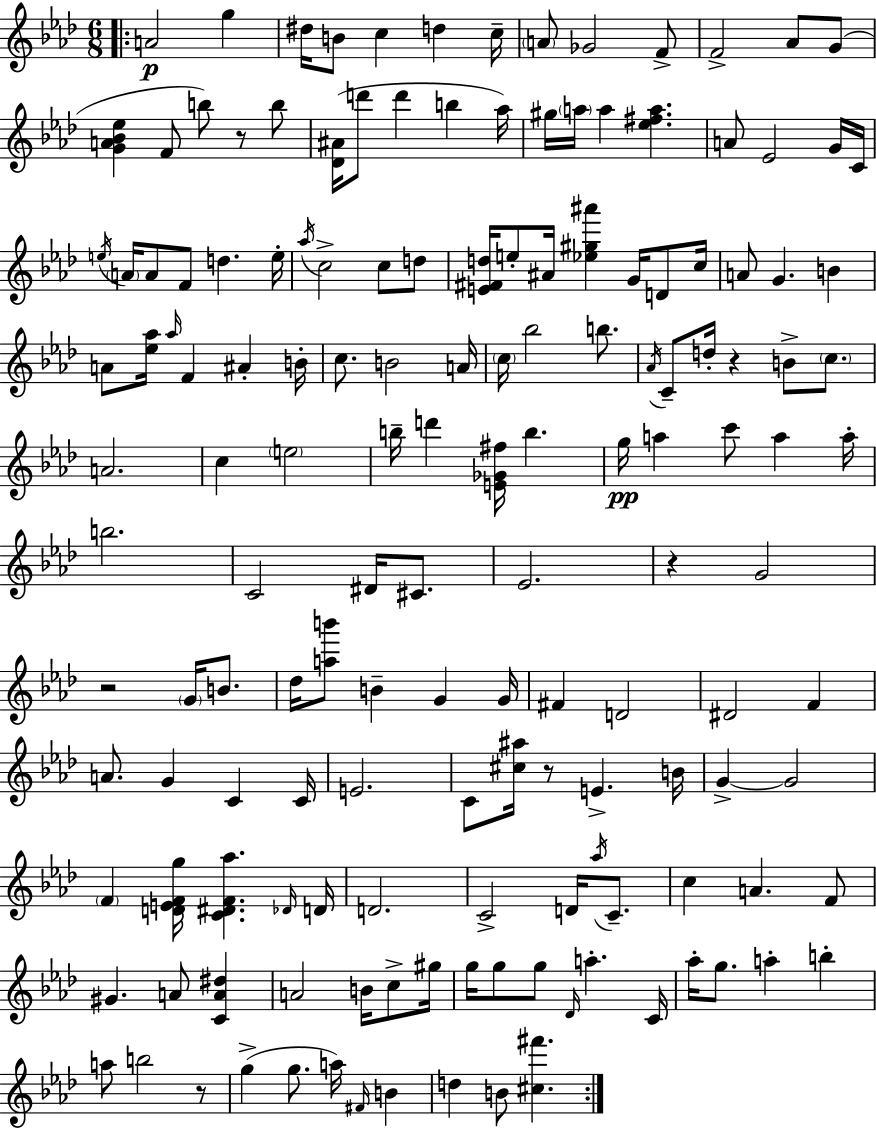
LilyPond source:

{
  \clef treble
  \numericTimeSignature
  \time 6/8
  \key aes \major
  \repeat volta 2 { \bar ".|:" a'2\p g''4 | dis''16 b'8 c''4 d''4 c''16-- | \parenthesize a'8 ges'2 f'8-> | f'2-> aes'8 g'8( | \break <g' a' bes' ees''>4 f'8 b''8) r8 b''8 | <des' ais'>16( d'''8 d'''4 b''4 aes''16) | gis''16 \parenthesize a''16 a''4 <ees'' fis'' a''>4. | a'8 ees'2 g'16 c'16 | \break \acciaccatura { e''16 } \parenthesize a'16 a'8 f'8 d''4. e''16-. | \acciaccatura { aes''16 } c''2-> c''8 d''8 | <e' fis' d''>16 e''8-. ais'16 <ees'' gis'' ais'''>4 g'16 d'8 c''16 | a'8 g'4. b'4 | \break a'8 <ees'' aes''>16 \grace { aes''16 } f'4 ais'4-. b'16-. | c''8. b'2 a'16 | \parenthesize c''16 bes''2 b''8. | \acciaccatura { aes'16 } c'8-- d''16-. r4 b'8-> \parenthesize c''8. | \break a'2. | c''4 \parenthesize e''2 | b''16-- d'''4 <e' ges' fis''>16 b''4. | g''16\pp a''4 c'''8 a''4 a''16-. | \break b''2. | c'2 dis'16 cis'8. | ees'2. | r4 g'2 | \break r2 \parenthesize g'16 b'8. | des''16 <a'' b'''>8 b'4-- g'4 g'16 | fis'4 d'2 | dis'2 f'4 | \break a'8. g'4 c'4 c'16 | e'2. | c'8 <cis'' ais''>16 r8 e'4.-> b'16 | g'4->~ g'2 | \break \parenthesize f'4 <d' e' f' g''>16 <c' dis' f' aes''>4. \grace { des'16 } d'16 | d'2. | c'2-> d'16 \acciaccatura { aes''16 } c'8.-- | c''4 a'4. f'8 | \break gis'4. a'8 <c' a' dis''>4 | a'2 b'16 c''8-> gis''16 | g''16 g''8 g''8 \grace { des'16 } a''4.-. c'16 | aes''16-. g''8. a''4-. b''4-. | \break a''8 b''2 r8 | g''4->( g''8. a''16) \grace { fis'16 } b'4 | d''4 b'8 <cis'' fis'''>4. | }
}